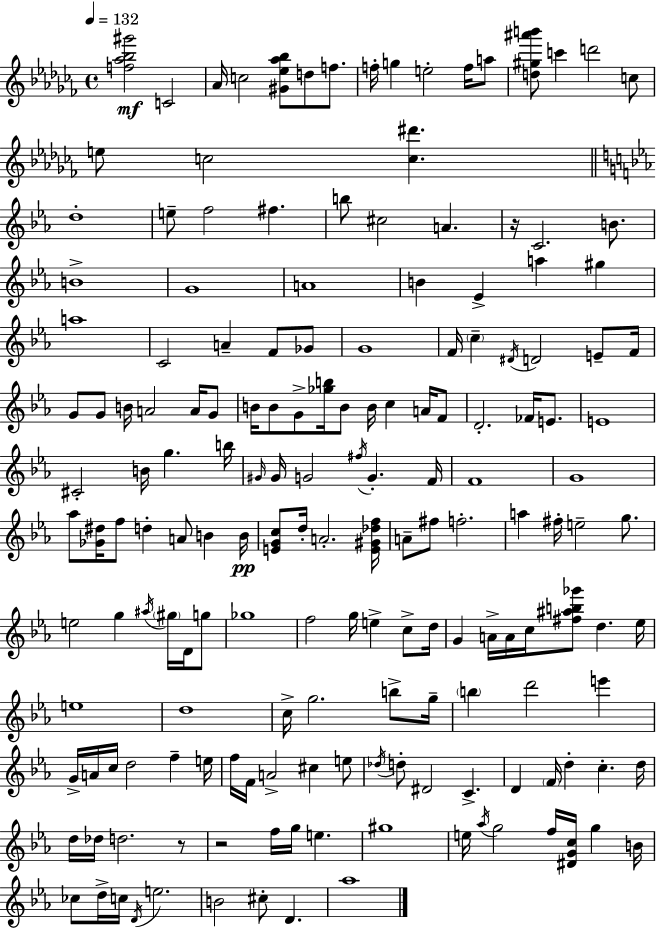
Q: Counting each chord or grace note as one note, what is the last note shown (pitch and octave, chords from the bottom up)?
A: Ab5